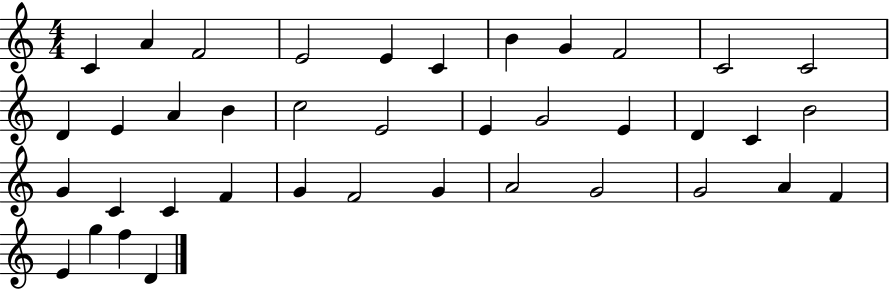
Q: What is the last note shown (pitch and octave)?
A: D4